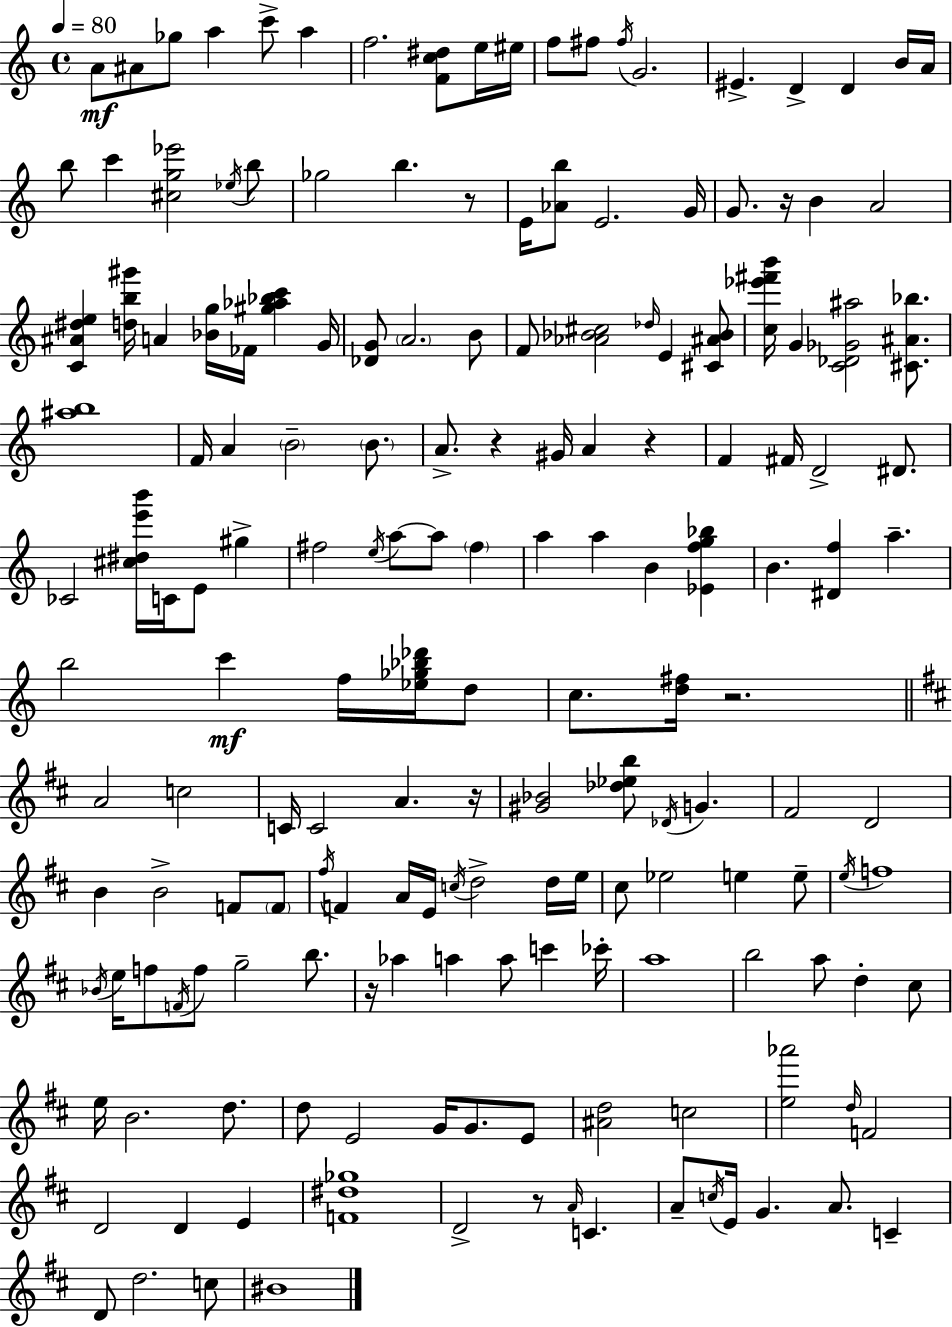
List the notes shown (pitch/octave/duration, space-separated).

A4/e A#4/e Gb5/e A5/q C6/e A5/q F5/h. [F4,C5,D#5]/e E5/s E#5/s F5/e F#5/e {F#5/s} G4/h. E#4/q. D4/q D4/q B4/s A4/s B5/e C6/q [C#5,G5,Eb6]/h {Eb5/s} B5/e Gb5/h B5/q. R/e E4/s [Ab4,B5]/e E4/h. G4/s G4/e. R/s B4/q A4/h [C4,A#4,D#5,E5]/q [D5,B5,G#6]/s A4/q [Bb4,G5]/s Fb4/s [G#5,Ab5,Bb5,C6]/q G4/s [Db4,G4]/e A4/h. B4/e F4/e [Ab4,Bb4,C#5]/h {Db5/s} E4/q [C#4,A#4,Bb4]/e [C5,Eb6,F#6,B6]/s G4/q [C4,Db4,Gb4,A#5]/h [C#4,A#4,Bb5]/e. [A#5,B5]/w F4/s A4/q B4/h B4/e. A4/e. R/q G#4/s A4/q R/q F4/q F#4/s D4/h D#4/e. Cb4/h [C#5,D#5,E6,B6]/s C4/s E4/e G#5/q F#5/h {E5/s} A5/e A5/e F#5/q A5/q A5/q B4/q [Eb4,F5,G5,Bb5]/q B4/q. [D#4,F5]/q A5/q. B5/h C6/q F5/s [Eb5,Gb5,Bb5,Db6]/s D5/e C5/e. [D5,F#5]/s R/h. A4/h C5/h C4/s C4/h A4/q. R/s [G#4,Bb4]/h [Db5,Eb5,B5]/e {Db4/s} G4/q. F#4/h D4/h B4/q B4/h F4/e F4/e {F#5/s} F4/q A4/s E4/s {C5/s} D5/h D5/s E5/s C#5/e Eb5/h E5/q E5/e {E5/s} F5/w {Bb4/s} E5/s F5/e {F4/s} F5/e G5/h B5/e. R/s Ab5/q A5/q A5/e C6/q Cb6/s A5/w B5/h A5/e D5/q C#5/e E5/s B4/h. D5/e. D5/e E4/h G4/s G4/e. E4/e [A#4,D5]/h C5/h [E5,Ab6]/h {D5/s} F4/h D4/h D4/q E4/q [F4,D#5,Gb5]/w D4/h R/e {A4/s} C4/q. A4/e {C5/s} E4/s G4/q. A4/e. C4/q D4/e D5/h. C5/e B#4/w